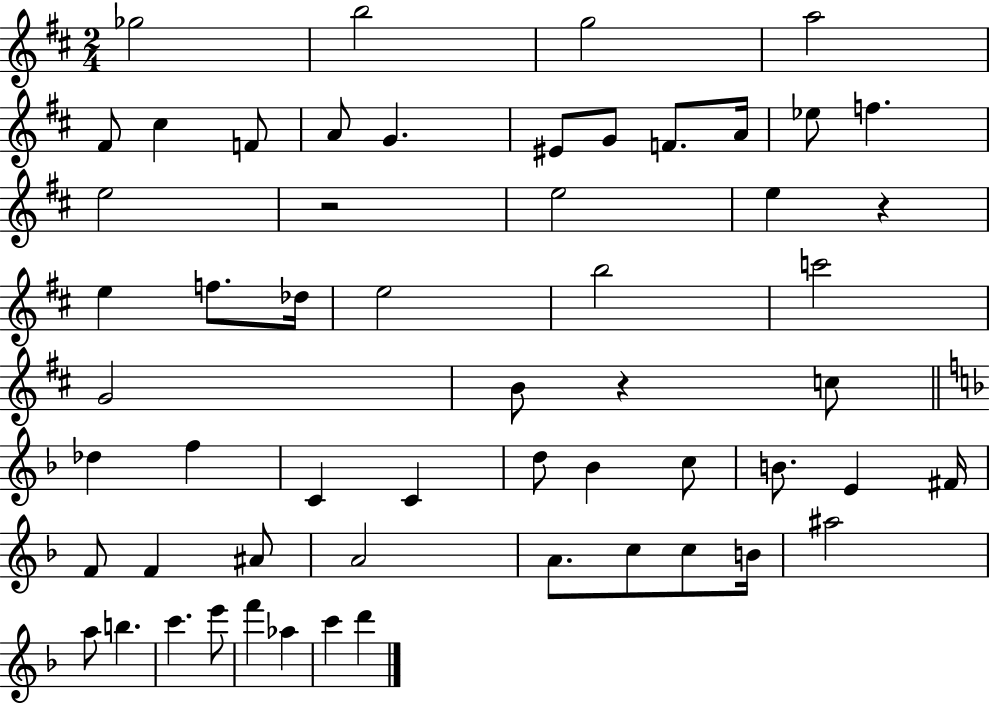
{
  \clef treble
  \numericTimeSignature
  \time 2/4
  \key d \major
  ges''2 | b''2 | g''2 | a''2 | \break fis'8 cis''4 f'8 | a'8 g'4. | eis'8 g'8 f'8. a'16 | ees''8 f''4. | \break e''2 | r2 | e''2 | e''4 r4 | \break e''4 f''8. des''16 | e''2 | b''2 | c'''2 | \break g'2 | b'8 r4 c''8 | \bar "||" \break \key f \major des''4 f''4 | c'4 c'4 | d''8 bes'4 c''8 | b'8. e'4 fis'16 | \break f'8 f'4 ais'8 | a'2 | a'8. c''8 c''8 b'16 | ais''2 | \break a''8 b''4. | c'''4. e'''8 | f'''4 aes''4 | c'''4 d'''4 | \break \bar "|."
}